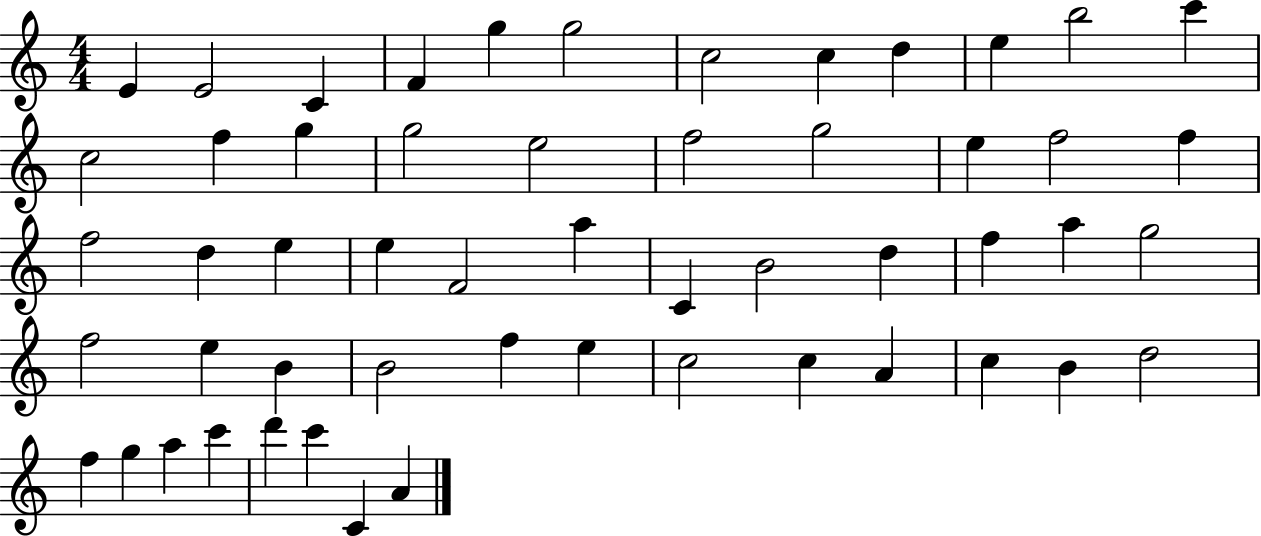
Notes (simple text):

E4/q E4/h C4/q F4/q G5/q G5/h C5/h C5/q D5/q E5/q B5/h C6/q C5/h F5/q G5/q G5/h E5/h F5/h G5/h E5/q F5/h F5/q F5/h D5/q E5/q E5/q F4/h A5/q C4/q B4/h D5/q F5/q A5/q G5/h F5/h E5/q B4/q B4/h F5/q E5/q C5/h C5/q A4/q C5/q B4/q D5/h F5/q G5/q A5/q C6/q D6/q C6/q C4/q A4/q